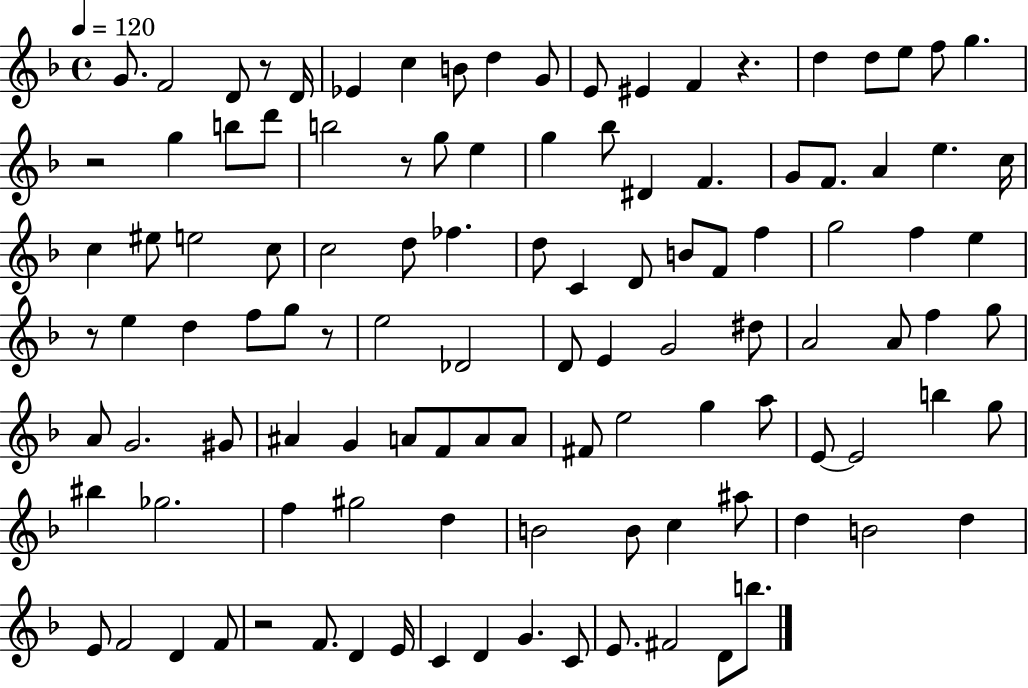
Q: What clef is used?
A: treble